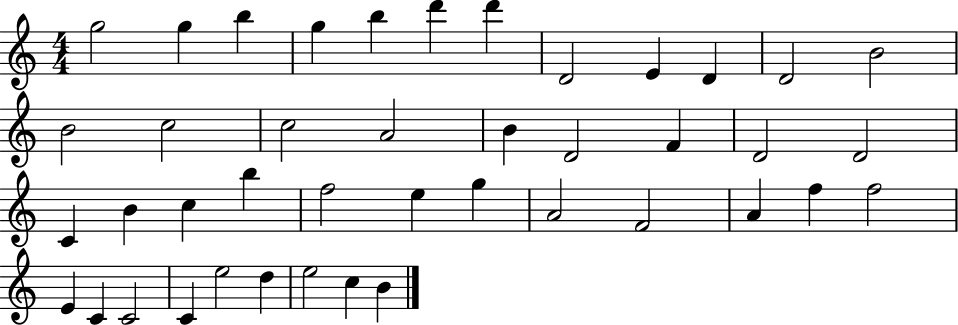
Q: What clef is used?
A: treble